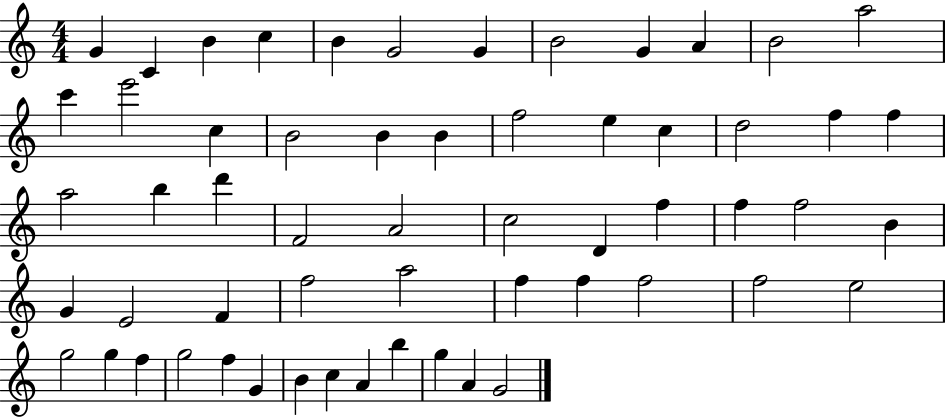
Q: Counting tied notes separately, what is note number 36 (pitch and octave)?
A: G4